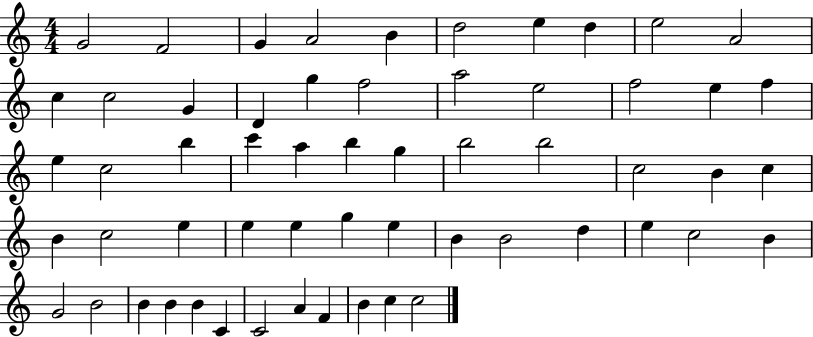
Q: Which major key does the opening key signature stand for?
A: C major